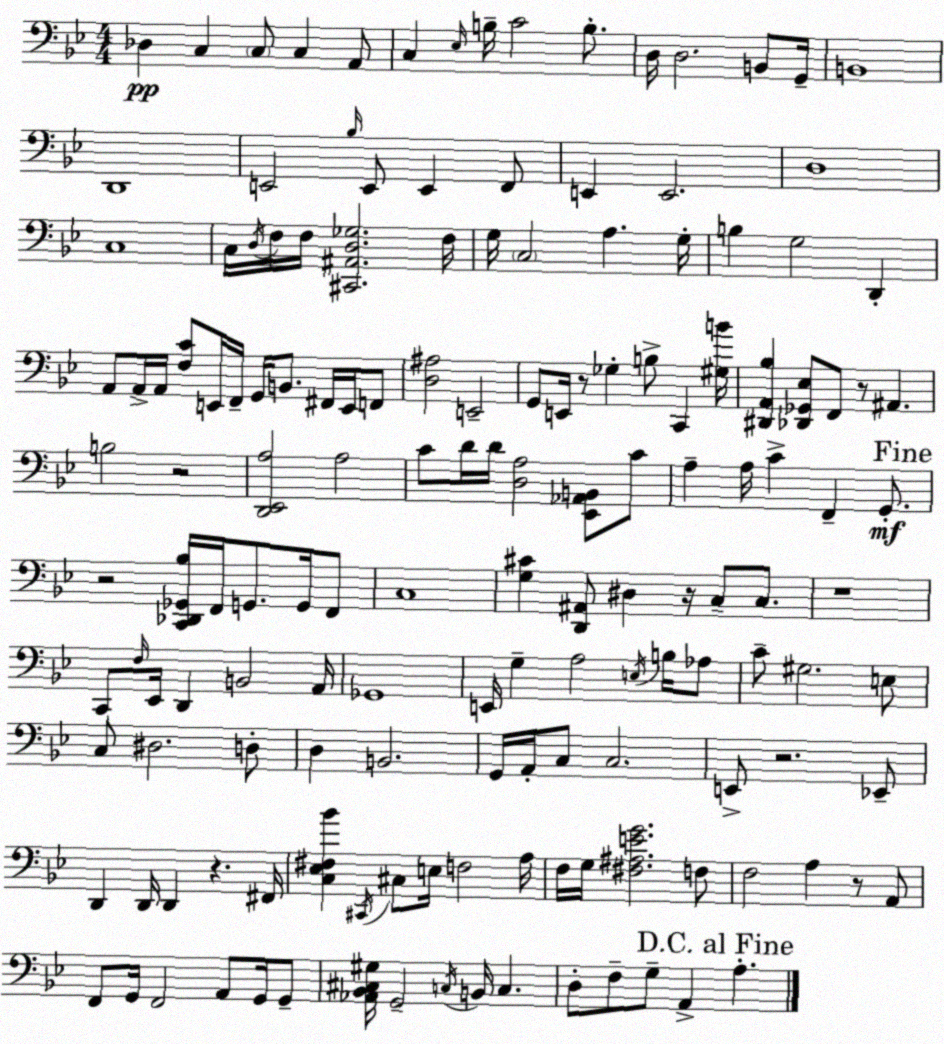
X:1
T:
M:4/4
L:1/8
K:Bb clef=bass
!pp!_D,2 C,2 C, C,2 A,, | C,2 {E,/2} !tenuto!=B,/2 C4 .=B,3/2 | D,/2 D,6 =B,, !tenuto!G,,/2 | =B,,8 |
D,,8 | =E,,4 {B,/2} =E,, =E,,2 F,, | =E,,2 =E,,6 | D,8 |
C,8 | C,/2 {/D,/2} F,/2 F,/2 [^C,,^A,,D,_G,]6 F,/2 | G,/2 C,4 A,3 .G,/2 | =B,2 G,4 .D,,2 |
A,, !accent!A,,/2 A,,/2 [F,C] =E,,/2 !tenuto!F,,/2 G,,/2 =B,,3/2 ^F,,/2 =E,,/2 =F,, | [D,^A,]4 !tenuto!=E,,4 | G,, =E,,/2 z ._G,2 !accent!=B, C,,2 [^G,=B]/2 | [^D,,A,,B,]2 [_D,,_G,,E,] F,, z ^A,,3 |
=B,4 z4 | [D,,E,,A,]4 A,4 | C D/2 D/2 [D,A,]4 [E,,_A,,=B,,] C | !tenuto!A,2 A,/2 !accent!C2 !tenuto!F,,2 !mf!.G,,3/2 "^Fine"|
z4 [C,,_D,,_G,,B,]/2 F,,/2 =G,,3/2 =G,,/2 F,, | C,8 | [G,^C]2 [D,,^A,,] ^D,2 z/2 !tenuto!=C, =C,3/2 | z8 |
C,, {F,/2} E,,/2 D,,2 =B,,4 A,,/2 | _G,,8 | =E,,/2 !tenuto!G,2 A,4 {/=E,/2} =B,/2 _A, | !tenuto!C ^G,6 =E, |
C, ^D,6 .=D, | D,2 =B,,6 | G,,/2 .A,,/2 C, C,6 | !accent!=E,, z6 !tenuto!_E,, |
D,,2 D,,/2 D,,2 z3 ^F,,/2 | [C,E,^F,B]2 {/^C,,/2} ^C, =E,/2 =F,4 A,/2 | F,/2 G,/2 [^F,^A,=EG]6 =F, | F,4 A,2 z A,, |
F,, G,,/2 F,,4 A,, G,,/2 !tenuto!G,, | [_A,,B,,^C,^G,]/2 !tenuto!=G,,4 {/=C,/2} =B,,/2 =C,3 | .D, !tenuto!F, !tenuto!G, !accent!A,,2 .A,3 "^D.C. al Fine"|]